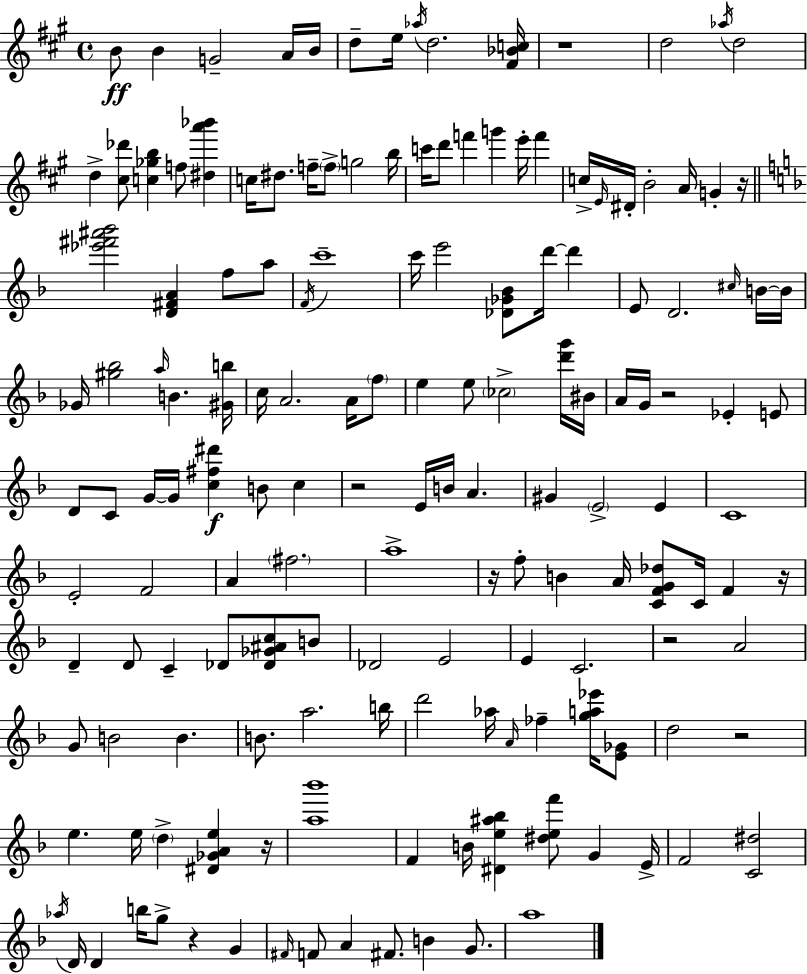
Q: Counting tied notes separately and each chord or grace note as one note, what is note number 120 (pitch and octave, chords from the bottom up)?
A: E5